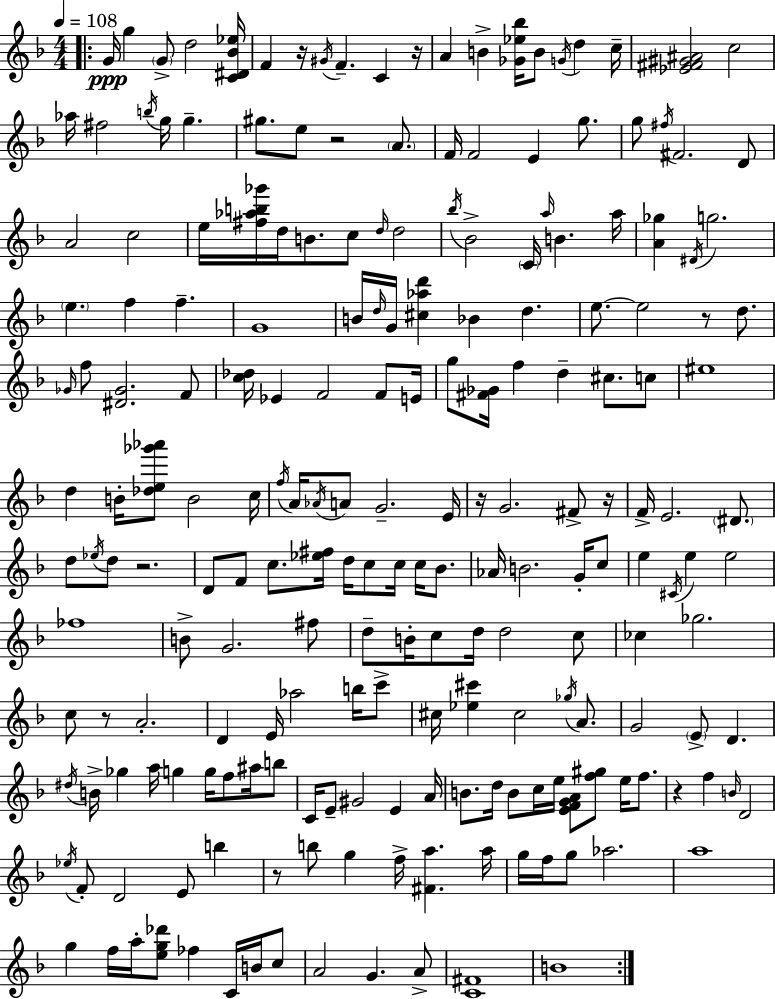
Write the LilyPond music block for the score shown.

{
  \clef treble
  \numericTimeSignature
  \time 4/4
  \key f \major
  \tempo 4 = 108
  \repeat volta 2 { \bar ".|:" g'16\ppp g''4 \parenthesize g'8-> d''2 <c' dis' bes' ees''>16 | f'4 r16 \acciaccatura { gis'16 } f'4.-- c'4 r16 | a'4 b'4-> <ges' ees'' bes''>16 b'8 \acciaccatura { g'16 } d''4 c''16-- | <ees' fis' gis' ais'>2 c''2 | \break aes''16 fis''2 \acciaccatura { b''16 } g''16 g''4.-- | gis''8. e''8 r2 \parenthesize a'8. | f'16 f'2 e'4 g''8. | g''8 \acciaccatura { fis''16 } fis'2. d'8 | \break a'2 c''2 | e''16 <fis'' aes'' b'' ges'''>16 d''16 b'8. c''8 \grace { d''16 } d''2 | \acciaccatura { bes''16 } bes'2-> \parenthesize c'16 \grace { a''16 } b'4. a''16 | <a' ges''>4 \acciaccatura { dis'16 } g''2. | \break \parenthesize e''4. f''4 f''4.-- | g'1 | b'16 \grace { d''16 } g'16 <cis'' aes'' d'''>4 bes'4 d''4. | e''8.~ e''2 r8 d''8. | \break \grace { ges'16 } f''8 <dis' ges'>2. f'8 | <c'' des''>16 ees'4 f'2 f'8 e'16 | g''8 <fis' ges'>16 f''4 d''4-- cis''8. c''8 | eis''1 | \break d''4 b'16-. <des'' e'' ges''' aes'''>8 b'2 c''16 | \acciaccatura { f''16 } a'16 \acciaccatura { aes'16 } a'8 g'2.-- e'16 | r16 g'2. fis'8-> r16 | f'16-> e'2. \parenthesize dis'8. | \break d''8 \acciaccatura { ees''16 } d''8 r2. | d'8 f'8 c''8. <ees'' fis''>16 d''16 c''8 c''16 c''16 bes'8. | aes'16 b'2. g'16-. c''8 | e''4 \acciaccatura { cis'16 } e''4 e''2 | \break fes''1 | b'8-> g'2. fis''8 | d''8-- b'16-. c''8 d''16 d''2 c''8 | ces''4 ges''2. | \break c''8 r8 a'2.-. | d'4 e'16 aes''2 b''16 c'''8-> | cis''16 <ees'' cis'''>4 cis''2 \acciaccatura { ges''16 } a'8. | g'2 \parenthesize e'8-> d'4. | \break \acciaccatura { dis''16 } b'16-> ges''4 a''16 g''4 g''16 f''8 ais''16 b''8 | c'16 e'8-- gis'2 e'4 a'16 | b'8. d''16 b'8 c''16 e''16 <e' f' g' a'>8 <f'' gis''>8 e''16 f''8. | r4 f''4 \grace { b'16 } d'2 | \break \acciaccatura { ees''16 } f'8-. d'2 e'8 b''4 | r8 b''8 g''4 f''16-> <fis' a''>4. a''16 | g''16 f''16 g''8 aes''2. | a''1 | \break g''4 f''16 a''16-. <e'' g'' des'''>8 fes''4 c'16 b'16 c''8 | a'2 g'4. a'8-> | <c' fis'>1 | b'1 | \break }
}